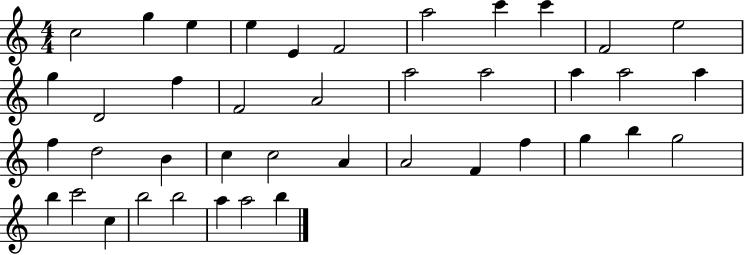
{
  \clef treble
  \numericTimeSignature
  \time 4/4
  \key c \major
  c''2 g''4 e''4 | e''4 e'4 f'2 | a''2 c'''4 c'''4 | f'2 e''2 | \break g''4 d'2 f''4 | f'2 a'2 | a''2 a''2 | a''4 a''2 a''4 | \break f''4 d''2 b'4 | c''4 c''2 a'4 | a'2 f'4 f''4 | g''4 b''4 g''2 | \break b''4 c'''2 c''4 | b''2 b''2 | a''4 a''2 b''4 | \bar "|."
}